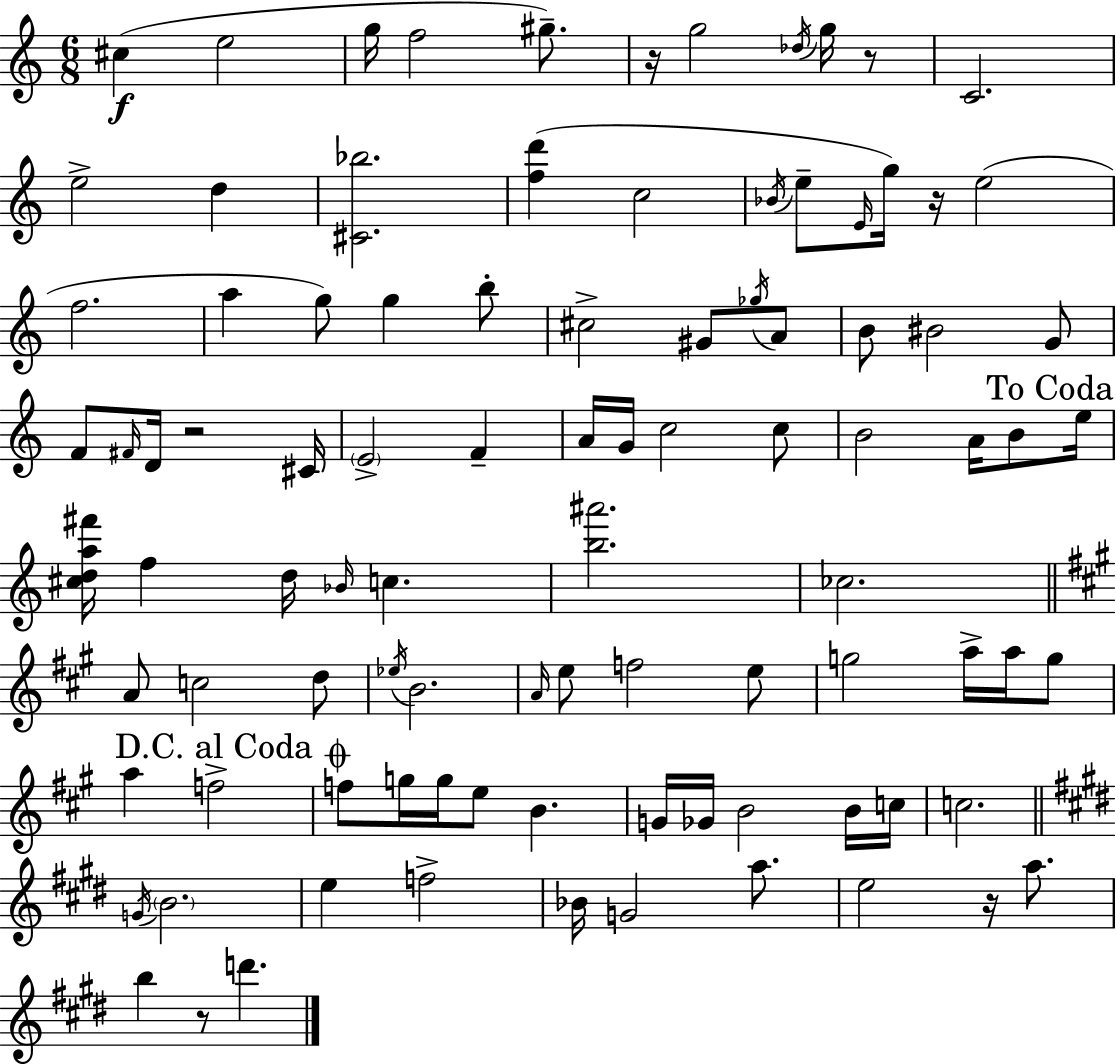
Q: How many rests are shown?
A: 6